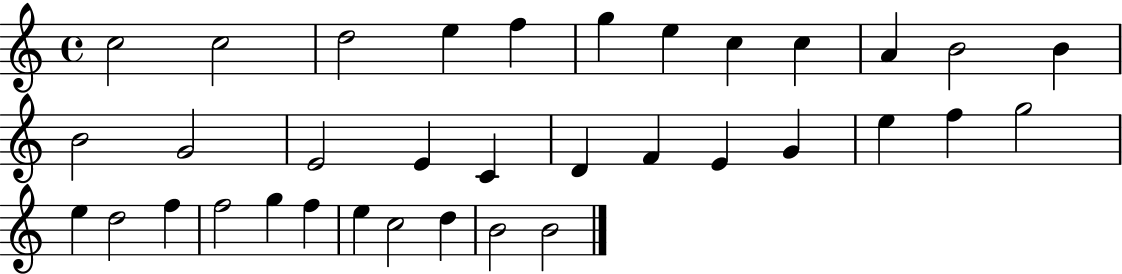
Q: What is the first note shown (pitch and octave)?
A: C5